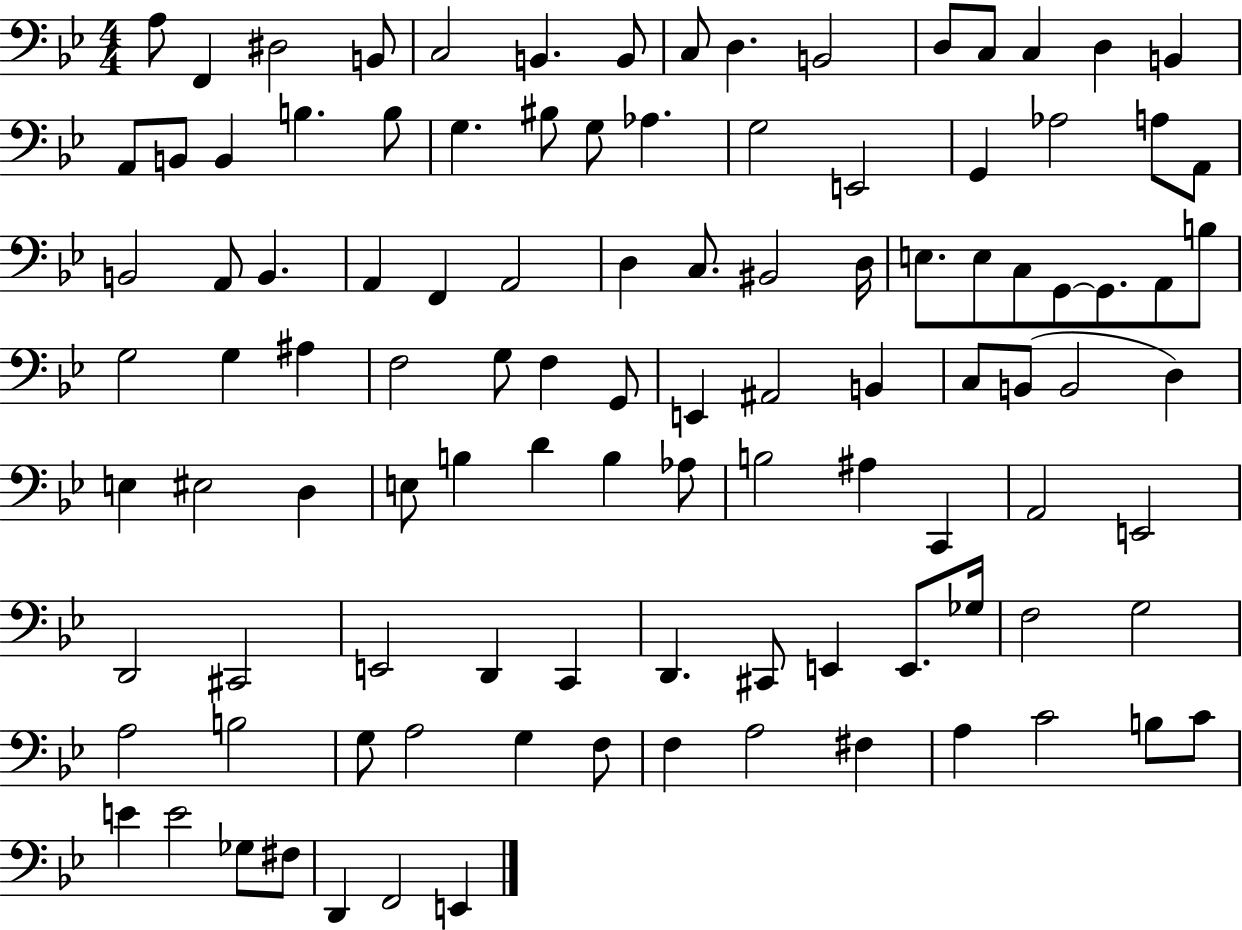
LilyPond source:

{
  \clef bass
  \numericTimeSignature
  \time 4/4
  \key bes \major
  a8 f,4 dis2 b,8 | c2 b,4. b,8 | c8 d4. b,2 | d8 c8 c4 d4 b,4 | \break a,8 b,8 b,4 b4. b8 | g4. bis8 g8 aes4. | g2 e,2 | g,4 aes2 a8 a,8 | \break b,2 a,8 b,4. | a,4 f,4 a,2 | d4 c8. bis,2 d16 | e8. e8 c8 g,8~ g,8. a,8 b8 | \break g2 g4 ais4 | f2 g8 f4 g,8 | e,4 ais,2 b,4 | c8 b,8( b,2 d4) | \break e4 eis2 d4 | e8 b4 d'4 b4 aes8 | b2 ais4 c,4 | a,2 e,2 | \break d,2 cis,2 | e,2 d,4 c,4 | d,4. cis,8 e,4 e,8. ges16 | f2 g2 | \break a2 b2 | g8 a2 g4 f8 | f4 a2 fis4 | a4 c'2 b8 c'8 | \break e'4 e'2 ges8 fis8 | d,4 f,2 e,4 | \bar "|."
}